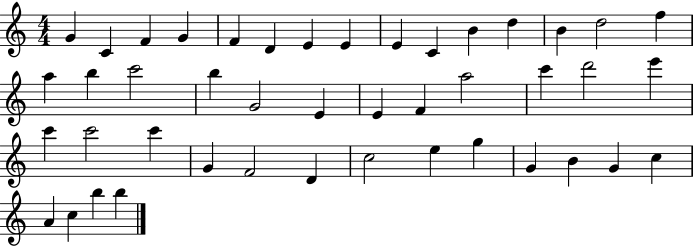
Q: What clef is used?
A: treble